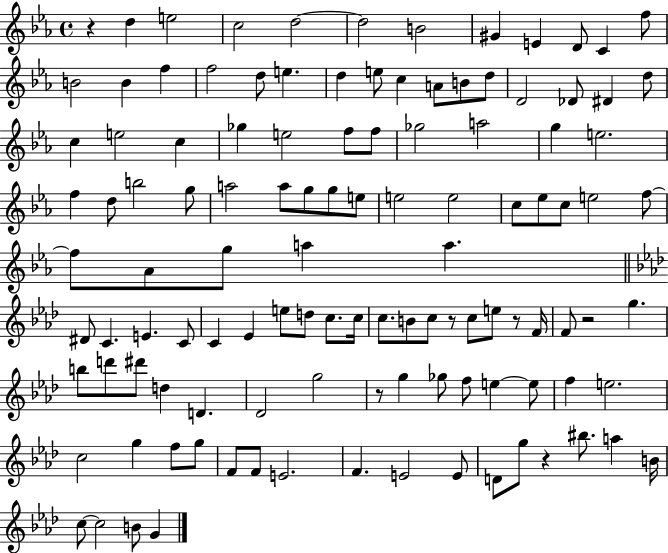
X:1
T:
M:C
L:1/8
K:Eb
z2 d2 =e4 | c4 d4- | d4 =B4 | ^G2 =E2 D C2 f |
=B4 =B2 f2 | f4 d =e3 | d2 =e c2 =A =B d | D4 _D ^D2 =d |
c2 =e4 c2 | _g2 =e4 f f | _g4 =a4 | g2 =e6 |
f2 d =b4 g | =a4 =a g g =e | =e4 =e4 | c e c =e4 f- |
f A g =a2 =a3 ||
K:Ab
^D C3 =E3 C | C2 E2 =e =d c3/2 c/2 | c3/2 =B c z c =e z F/2 | F z4 g3 |
=b =d' ^d' =d2 =D3 | D4 g4 | z g2 _g f =e2- =e | f2 =e6 |
c4 g2 f g | F F =E6 | F3 =E4 =E | =D g z2 ^b3/2 =a2 =B/2 |
c- c4 =B G2 |]